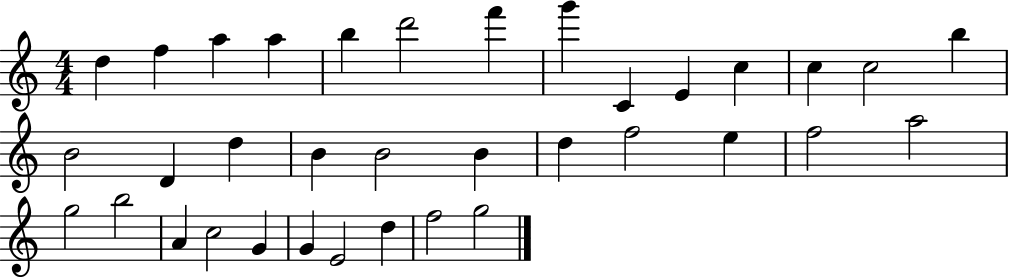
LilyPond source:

{
  \clef treble
  \numericTimeSignature
  \time 4/4
  \key c \major
  d''4 f''4 a''4 a''4 | b''4 d'''2 f'''4 | g'''4 c'4 e'4 c''4 | c''4 c''2 b''4 | \break b'2 d'4 d''4 | b'4 b'2 b'4 | d''4 f''2 e''4 | f''2 a''2 | \break g''2 b''2 | a'4 c''2 g'4 | g'4 e'2 d''4 | f''2 g''2 | \break \bar "|."
}